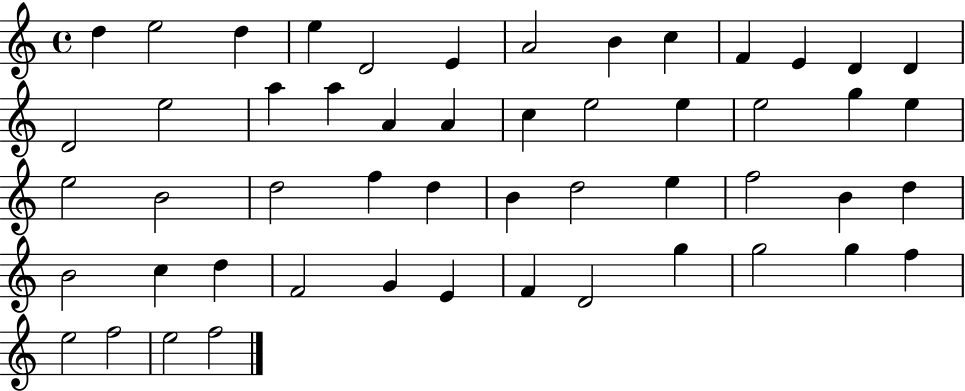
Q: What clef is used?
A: treble